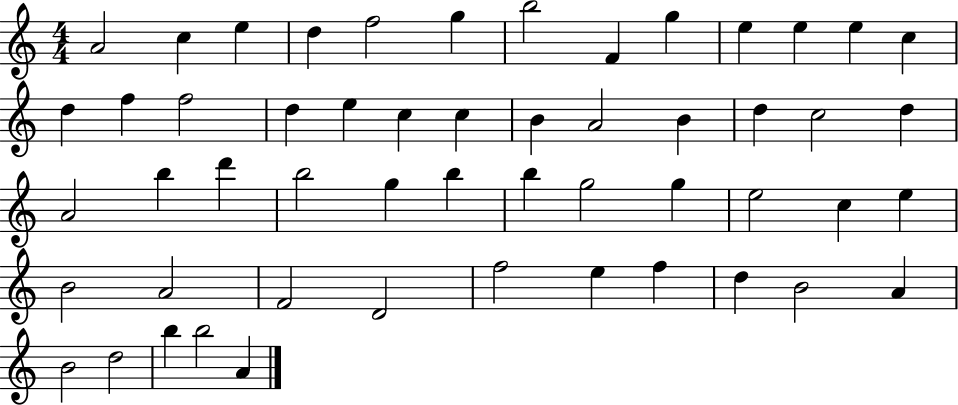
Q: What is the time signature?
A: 4/4